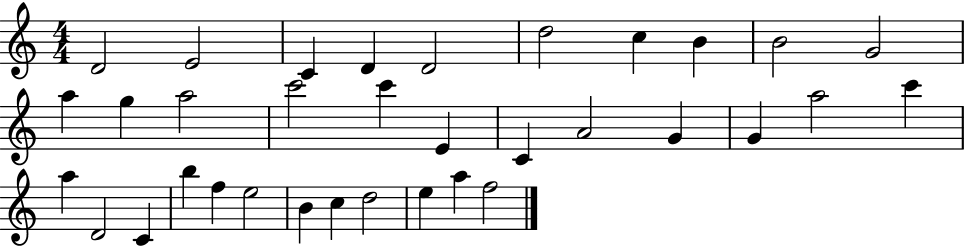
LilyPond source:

{
  \clef treble
  \numericTimeSignature
  \time 4/4
  \key c \major
  d'2 e'2 | c'4 d'4 d'2 | d''2 c''4 b'4 | b'2 g'2 | \break a''4 g''4 a''2 | c'''2 c'''4 e'4 | c'4 a'2 g'4 | g'4 a''2 c'''4 | \break a''4 d'2 c'4 | b''4 f''4 e''2 | b'4 c''4 d''2 | e''4 a''4 f''2 | \break \bar "|."
}